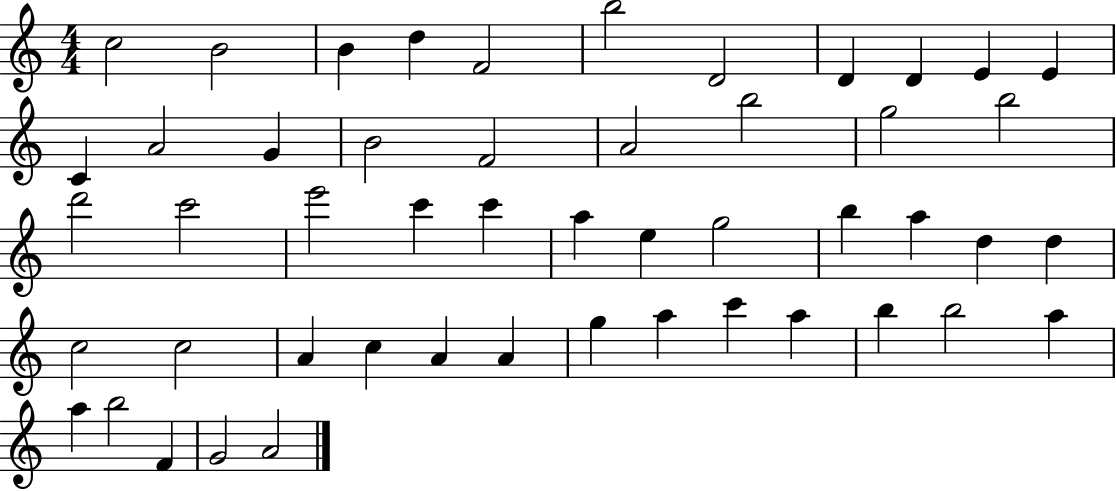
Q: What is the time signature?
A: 4/4